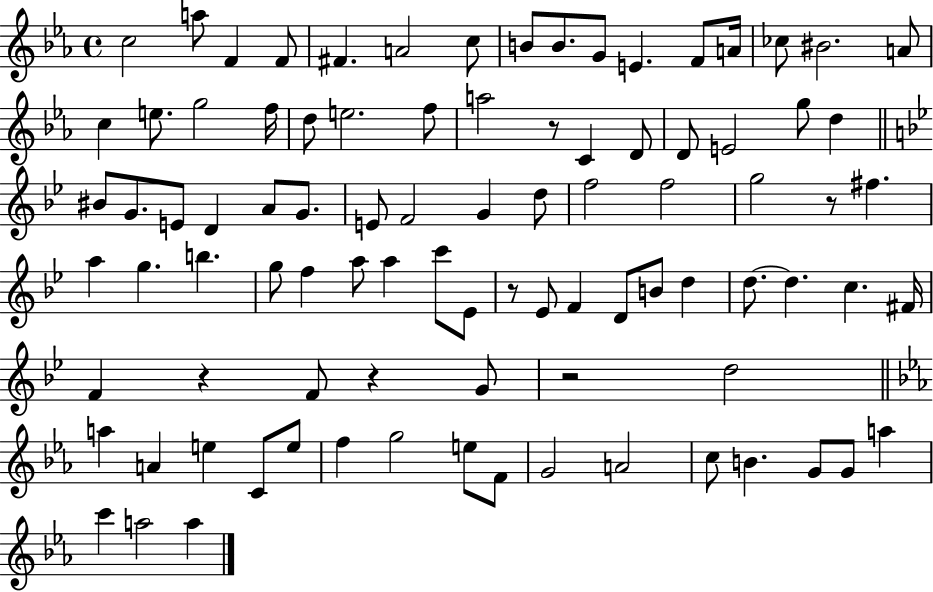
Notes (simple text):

C5/h A5/e F4/q F4/e F#4/q. A4/h C5/e B4/e B4/e. G4/e E4/q. F4/e A4/s Cb5/e B#4/h. A4/e C5/q E5/e. G5/h F5/s D5/e E5/h. F5/e A5/h R/e C4/q D4/e D4/e E4/h G5/e D5/q B#4/e G4/e. E4/e D4/q A4/e G4/e. E4/e F4/h G4/q D5/e F5/h F5/h G5/h R/e F#5/q. A5/q G5/q. B5/q. G5/e F5/q A5/e A5/q C6/e Eb4/e R/e Eb4/e F4/q D4/e B4/e D5/q D5/e. D5/q. C5/q. F#4/s F4/q R/q F4/e R/q G4/e R/h D5/h A5/q A4/q E5/q C4/e E5/e F5/q G5/h E5/e F4/e G4/h A4/h C5/e B4/q. G4/e G4/e A5/q C6/q A5/h A5/q